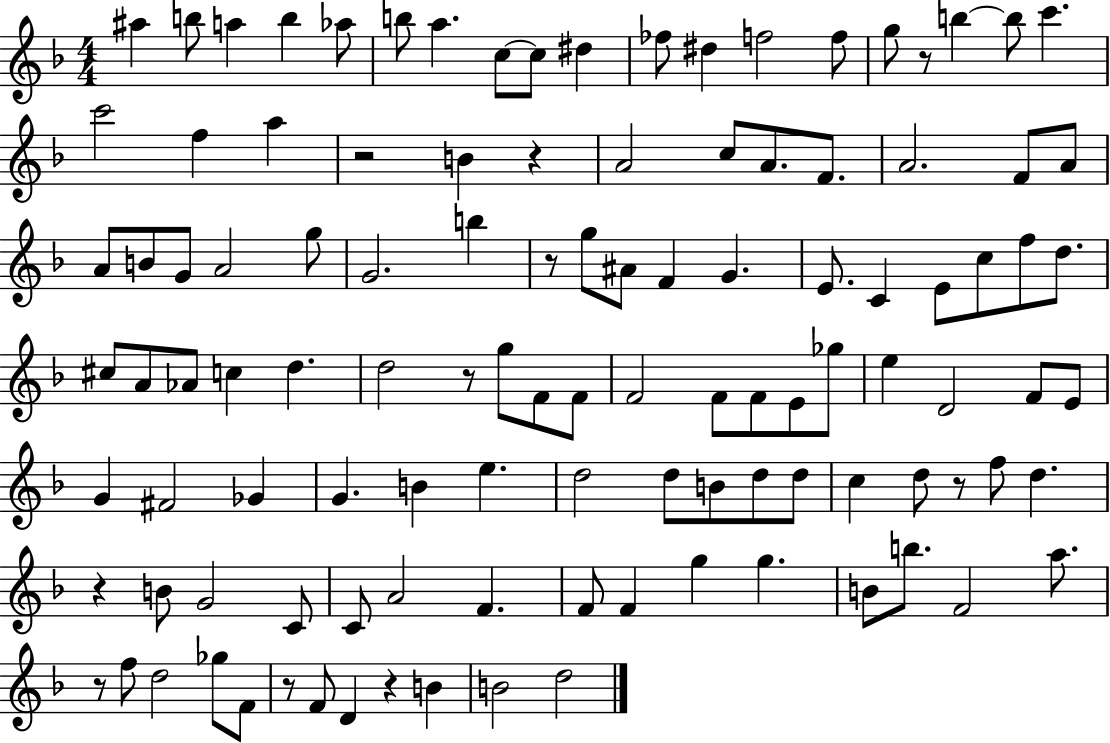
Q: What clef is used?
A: treble